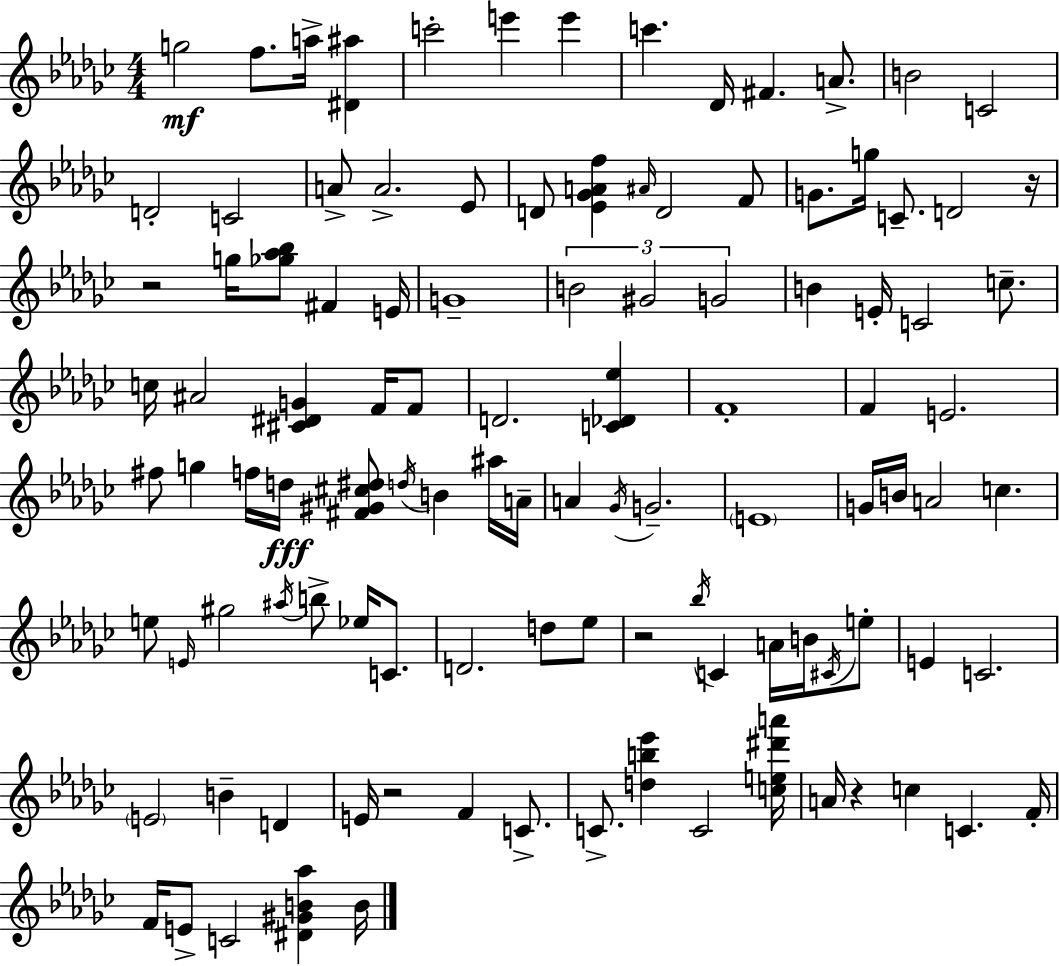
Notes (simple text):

G5/h F5/e. A5/s [D#4,A#5]/q C6/h E6/q E6/q C6/q. Db4/s F#4/q. A4/e. B4/h C4/h D4/h C4/h A4/e A4/h. Eb4/e D4/e [Eb4,Gb4,A4,F5]/q {A#4/s} D4/h F4/e G4/e. G5/s C4/e. D4/h R/s R/h G5/s [Gb5,Ab5,Bb5]/e F#4/q E4/s G4/w 3(B4/h G#4/h G4/h) B4/q E4/s C4/h C5/e. C5/s A#4/h [C#4,D#4,G4]/q F4/s F4/e D4/h. [C4,Db4,Eb5]/q F4/w F4/q E4/h. F#5/e G5/q F5/s D5/s [F#4,G#4,C#5,D#5]/e {D5/s} B4/q A#5/s A4/s A4/q {Gb4/s} G4/h. E4/w G4/s B4/s A4/h C5/q. E5/e {E4/s} G#5/h {A#5/s} B5/e Eb5/s C4/e. D4/h. D5/e Eb5/e R/h {Bb5/s} C4/q A4/s B4/s {C#4/s} E5/e E4/q C4/h. E4/h B4/q D4/q E4/s R/h F4/q C4/e. C4/e. [D5,B5,Eb6]/q C4/h [C5,E5,D#6,A6]/s A4/s R/q C5/q C4/q. F4/s F4/s E4/e C4/h [D#4,G#4,B4,Ab5]/q B4/s